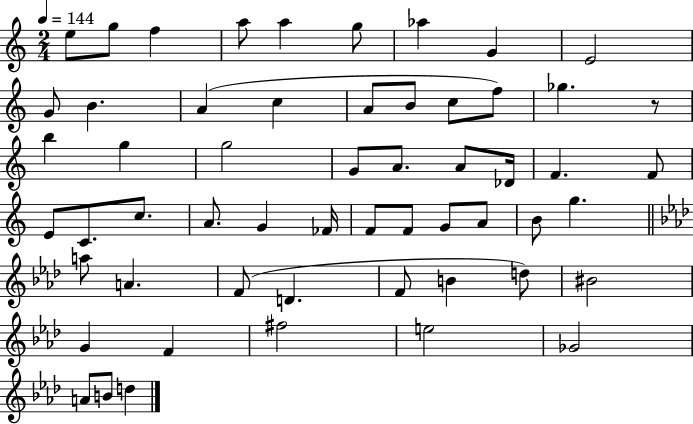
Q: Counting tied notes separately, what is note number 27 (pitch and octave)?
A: F4